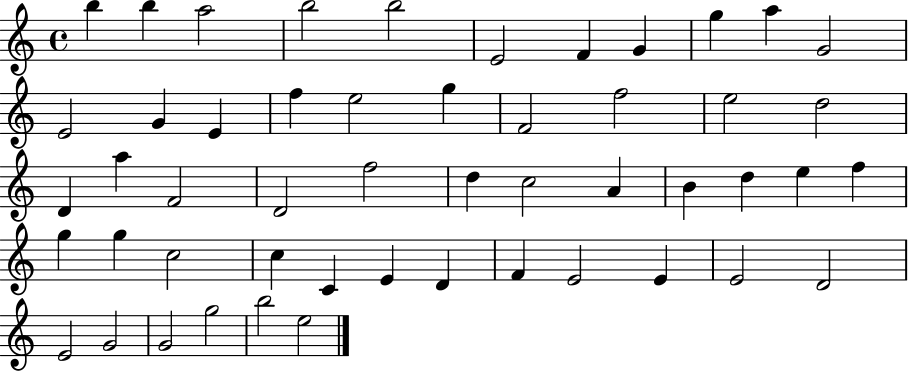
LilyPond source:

{
  \clef treble
  \time 4/4
  \defaultTimeSignature
  \key c \major
  b''4 b''4 a''2 | b''2 b''2 | e'2 f'4 g'4 | g''4 a''4 g'2 | \break e'2 g'4 e'4 | f''4 e''2 g''4 | f'2 f''2 | e''2 d''2 | \break d'4 a''4 f'2 | d'2 f''2 | d''4 c''2 a'4 | b'4 d''4 e''4 f''4 | \break g''4 g''4 c''2 | c''4 c'4 e'4 d'4 | f'4 e'2 e'4 | e'2 d'2 | \break e'2 g'2 | g'2 g''2 | b''2 e''2 | \bar "|."
}